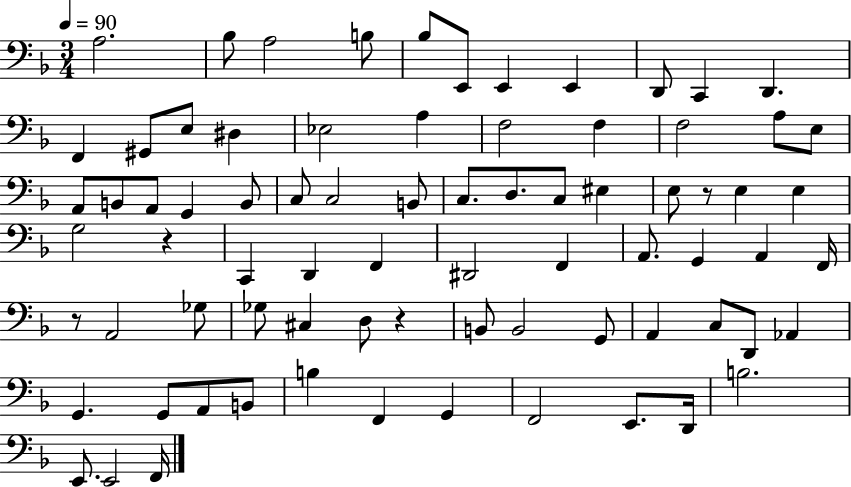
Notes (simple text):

A3/h. Bb3/e A3/h B3/e Bb3/e E2/e E2/q E2/q D2/e C2/q D2/q. F2/q G#2/e E3/e D#3/q Eb3/h A3/q F3/h F3/q F3/h A3/e E3/e A2/e B2/e A2/e G2/q B2/e C3/e C3/h B2/e C3/e. D3/e. C3/e E#3/q E3/e R/e E3/q E3/q G3/h R/q C2/q D2/q F2/q D#2/h F2/q A2/e. G2/q A2/q F2/s R/e A2/h Gb3/e Gb3/e C#3/q D3/e R/q B2/e B2/h G2/e A2/q C3/e D2/e Ab2/q G2/q. G2/e A2/e B2/e B3/q F2/q G2/q F2/h E2/e. D2/s B3/h. E2/e. E2/h F2/s